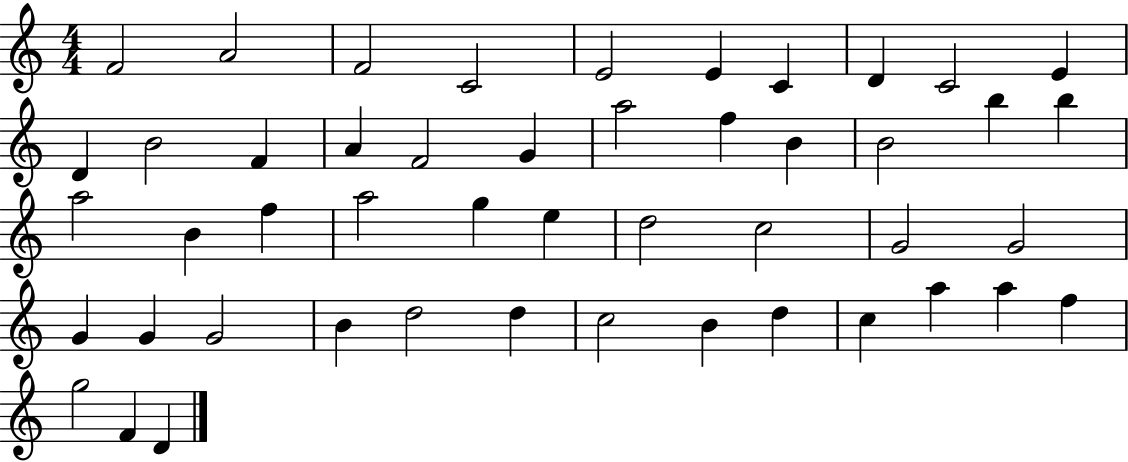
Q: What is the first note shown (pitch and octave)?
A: F4